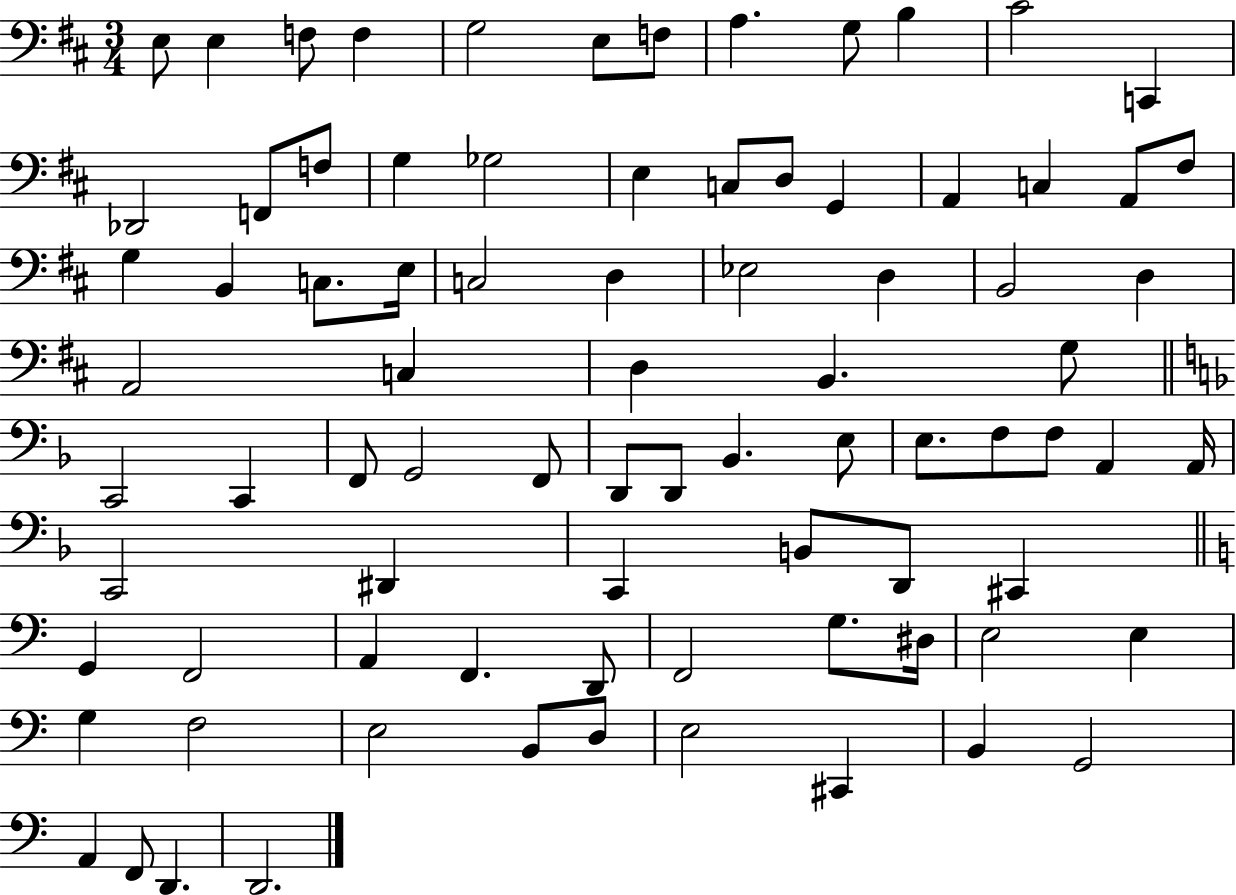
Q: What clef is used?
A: bass